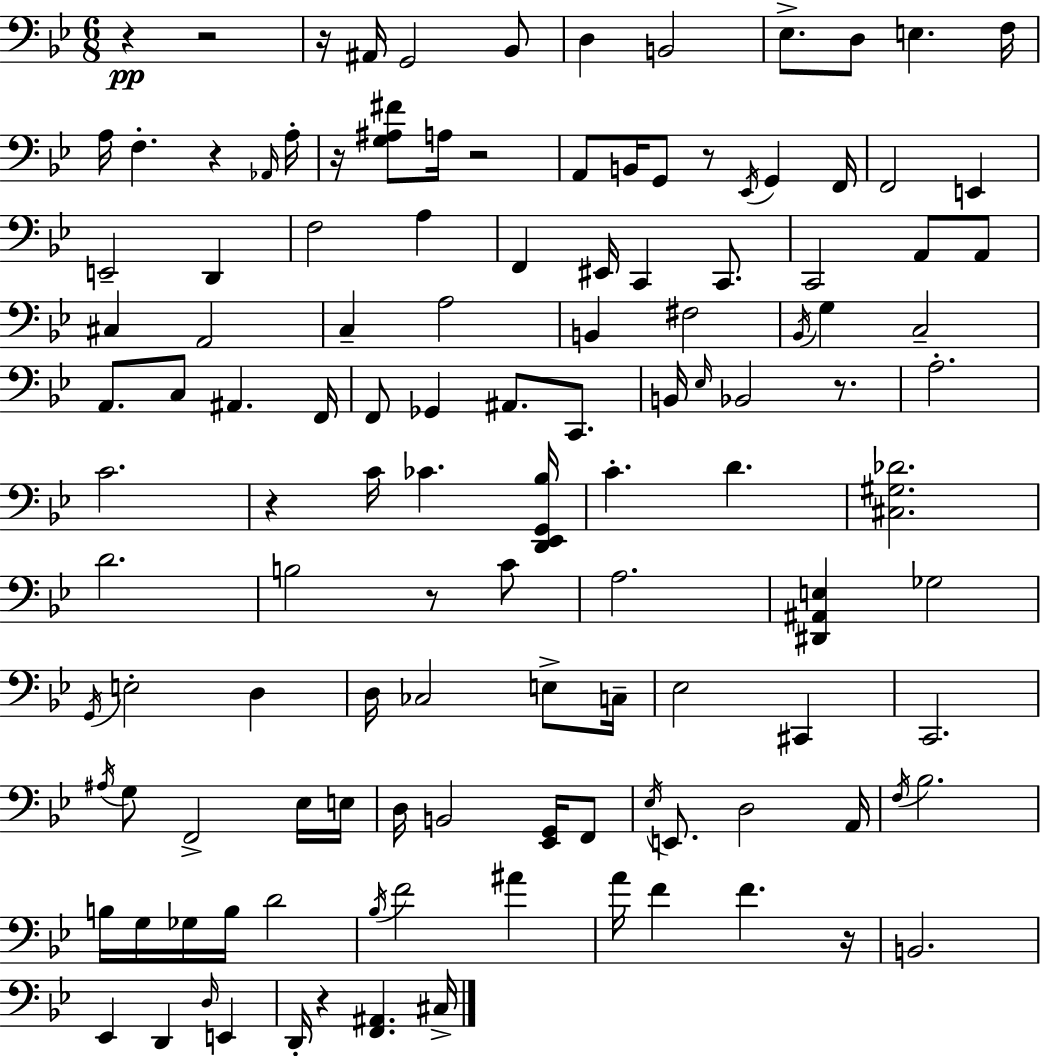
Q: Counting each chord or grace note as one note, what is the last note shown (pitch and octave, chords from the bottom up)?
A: C#3